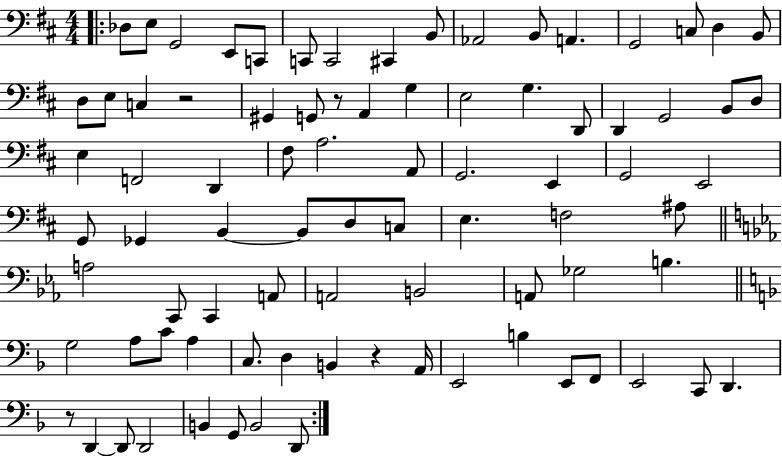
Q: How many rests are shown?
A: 4